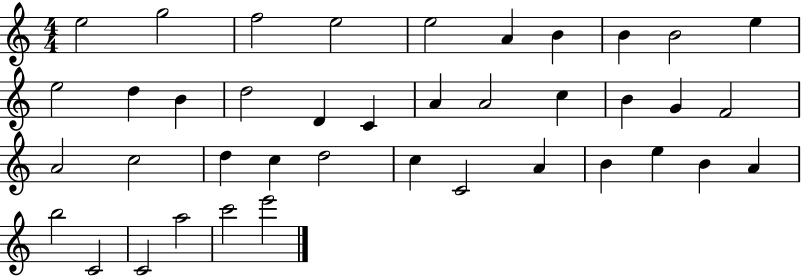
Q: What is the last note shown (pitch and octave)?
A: E6